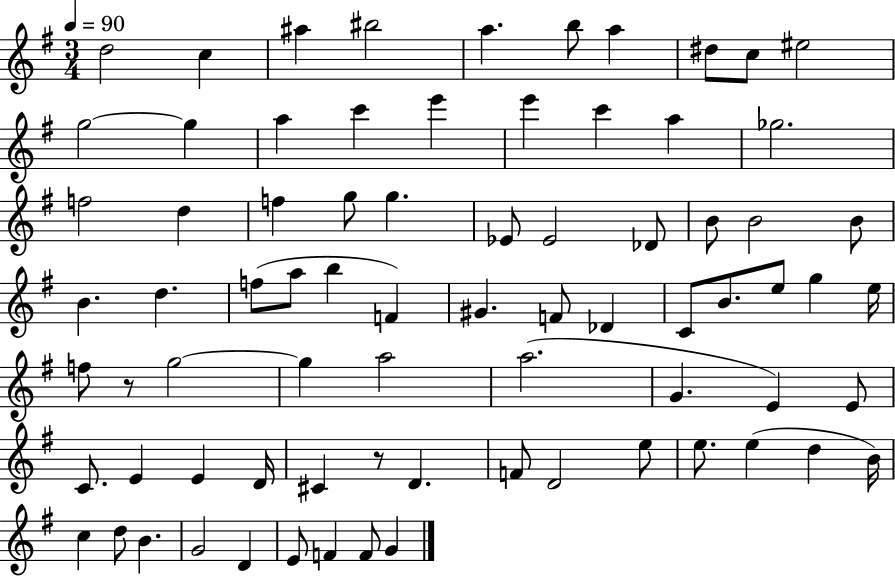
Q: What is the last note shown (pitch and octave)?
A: G4